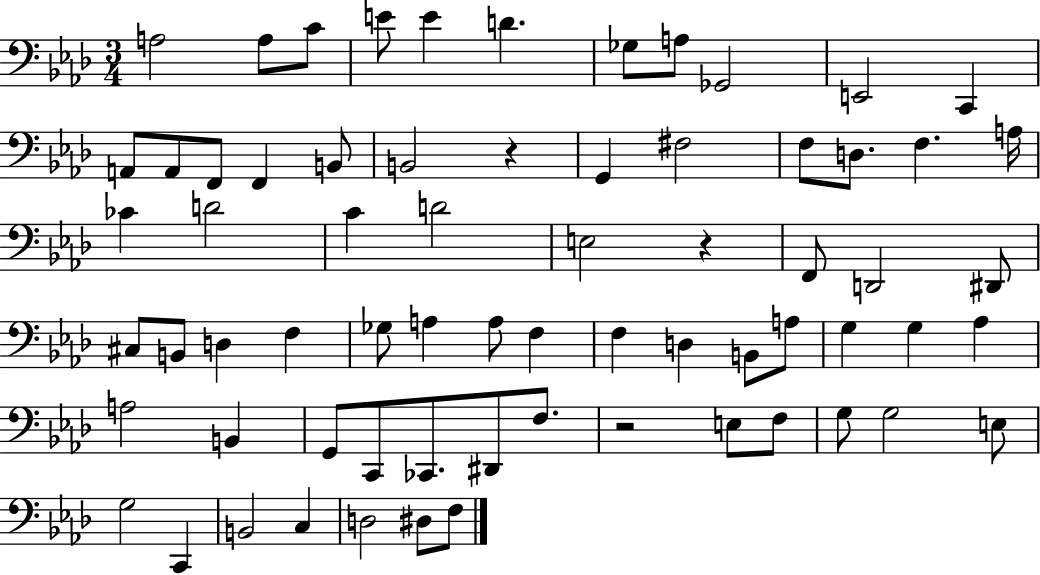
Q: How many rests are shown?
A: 3